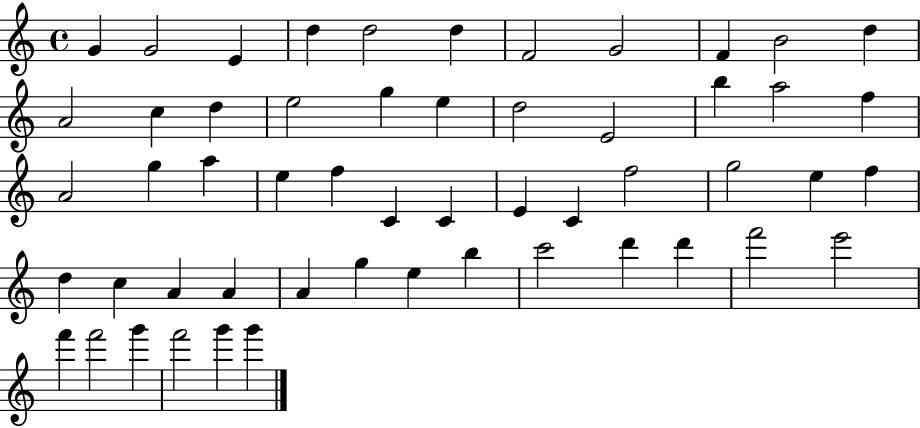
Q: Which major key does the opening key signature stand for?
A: C major